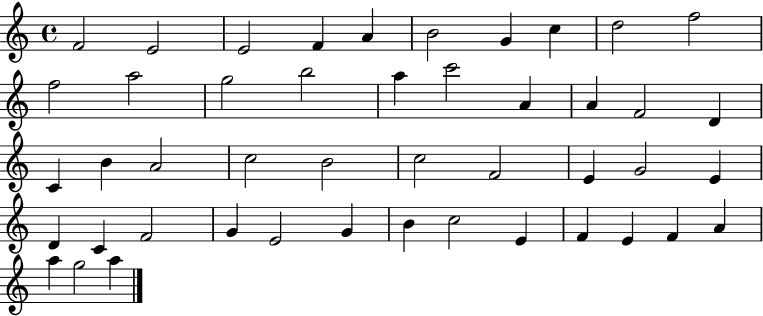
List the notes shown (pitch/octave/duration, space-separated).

F4/h E4/h E4/h F4/q A4/q B4/h G4/q C5/q D5/h F5/h F5/h A5/h G5/h B5/h A5/q C6/h A4/q A4/q F4/h D4/q C4/q B4/q A4/h C5/h B4/h C5/h F4/h E4/q G4/h E4/q D4/q C4/q F4/h G4/q E4/h G4/q B4/q C5/h E4/q F4/q E4/q F4/q A4/q A5/q G5/h A5/q